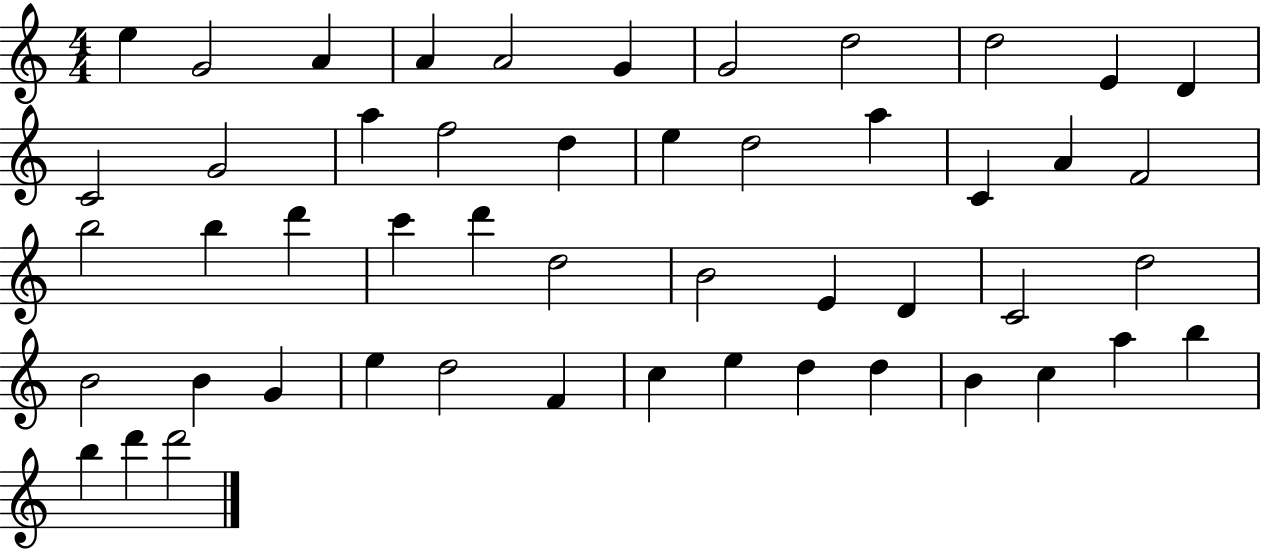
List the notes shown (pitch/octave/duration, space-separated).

E5/q G4/h A4/q A4/q A4/h G4/q G4/h D5/h D5/h E4/q D4/q C4/h G4/h A5/q F5/h D5/q E5/q D5/h A5/q C4/q A4/q F4/h B5/h B5/q D6/q C6/q D6/q D5/h B4/h E4/q D4/q C4/h D5/h B4/h B4/q G4/q E5/q D5/h F4/q C5/q E5/q D5/q D5/q B4/q C5/q A5/q B5/q B5/q D6/q D6/h